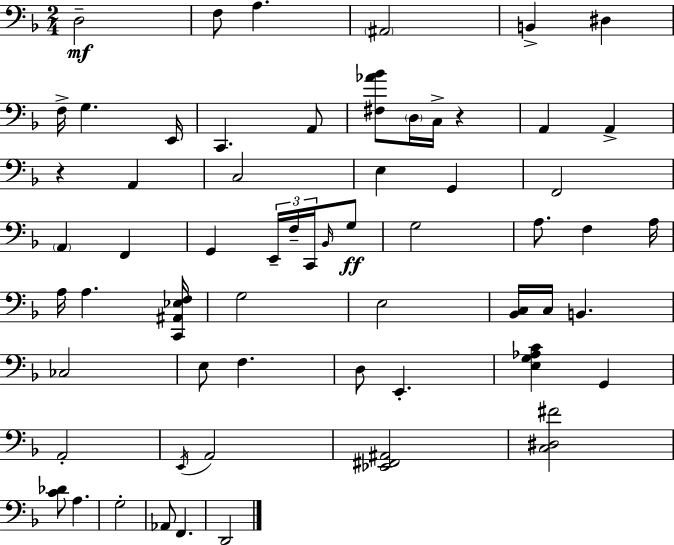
X:1
T:
M:2/4
L:1/8
K:Dm clef=bass
!mf!!tenuto!D,4 | F, A,3 | ^A,,4 | !accent!=B,,2 ^D,2 |
!accent!F,/2 G,3 E,,/2 | C,,3 A,, | [^F,_AB] D,/2 !accent!C,/2 z2 | A,,2 !accent!A,,2 |
z2 A,,2 | C,4 | E,2 G,,2 | F,,4 |
A,,2 F,,2 | G,,2 (3!tenuto!E,,/2 !tenuto!F,/2 C,,/2 {B,,/2} !ff!G, | G,4 | A,3/2 F,2 A,/2 |
A,/2 A,3 [C,,^A,,_E,F,]/2 | G,4 | E,4 | [B,,C,]/2 C,/2 =B,,3 |
_C,4 | E, F,3 | D, .E,,3 | [E,G,_A,C]2 G,,2 |
.A,,4 | {/E,,/2} A,,4 | [_E,,^F,,^A,,]4 | [C,^D,^F]4 |
[C_D] A,3 | .G,4 | _A,, F,,3 | D,,4 |]